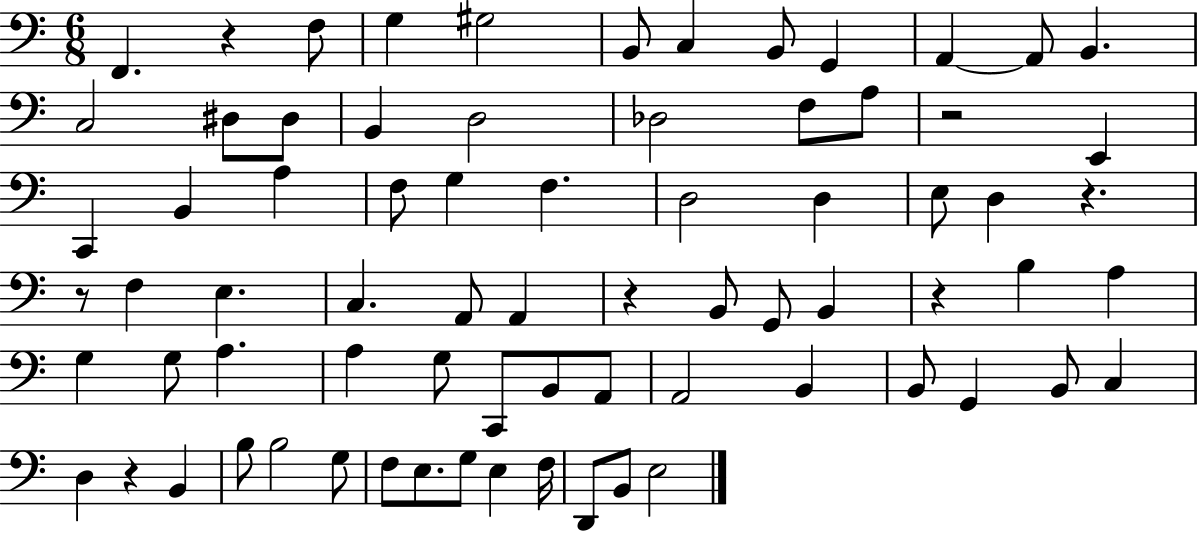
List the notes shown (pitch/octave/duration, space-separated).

F2/q. R/q F3/e G3/q G#3/h B2/e C3/q B2/e G2/q A2/q A2/e B2/q. C3/h D#3/e D#3/e B2/q D3/h Db3/h F3/e A3/e R/h E2/q C2/q B2/q A3/q F3/e G3/q F3/q. D3/h D3/q E3/e D3/q R/q. R/e F3/q E3/q. C3/q. A2/e A2/q R/q B2/e G2/e B2/q R/q B3/q A3/q G3/q G3/e A3/q. A3/q G3/e C2/e B2/e A2/e A2/h B2/q B2/e G2/q B2/e C3/q D3/q R/q B2/q B3/e B3/h G3/e F3/e E3/e. G3/e E3/q F3/s D2/e B2/e E3/h